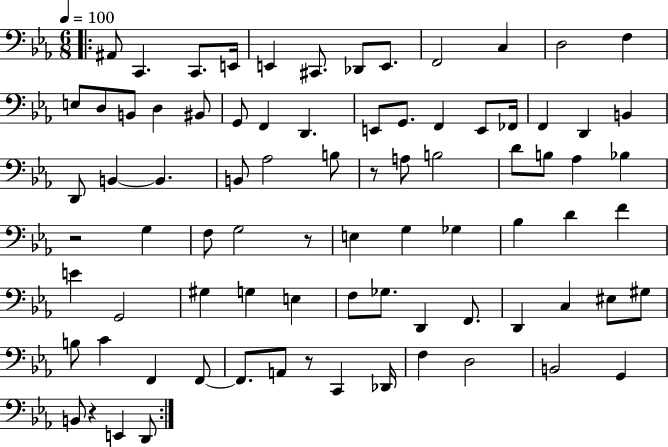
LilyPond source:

{
  \clef bass
  \numericTimeSignature
  \time 6/8
  \key ees \major
  \tempo 4 = 100
  \repeat volta 2 { \bar ".|:" ais,8 c,4. c,8. e,16 | e,4 cis,8. des,8 e,8. | f,2 c4 | d2 f4 | \break e8 d8 b,8 d4 bis,8 | g,8 f,4 d,4. | e,8 g,8. f,4 e,8 fes,16 | f,4 d,4 b,4 | \break d,8 b,4~ b,4. | b,8 aes2 b8 | r8 a8 b2 | d'8 b8 aes4 bes4 | \break r2 g4 | f8 g2 r8 | e4 g4 ges4 | bes4 d'4 f'4 | \break e'4 g,2 | gis4 g4 e4 | f8 ges8. d,4 f,8. | d,4 c4 eis8 gis8 | \break b8 c'4 f,4 f,8~ | f,8. a,8 r8 c,4 des,16 | f4 d2 | b,2 g,4 | \break b,8 r4 e,4 d,8 | }
}